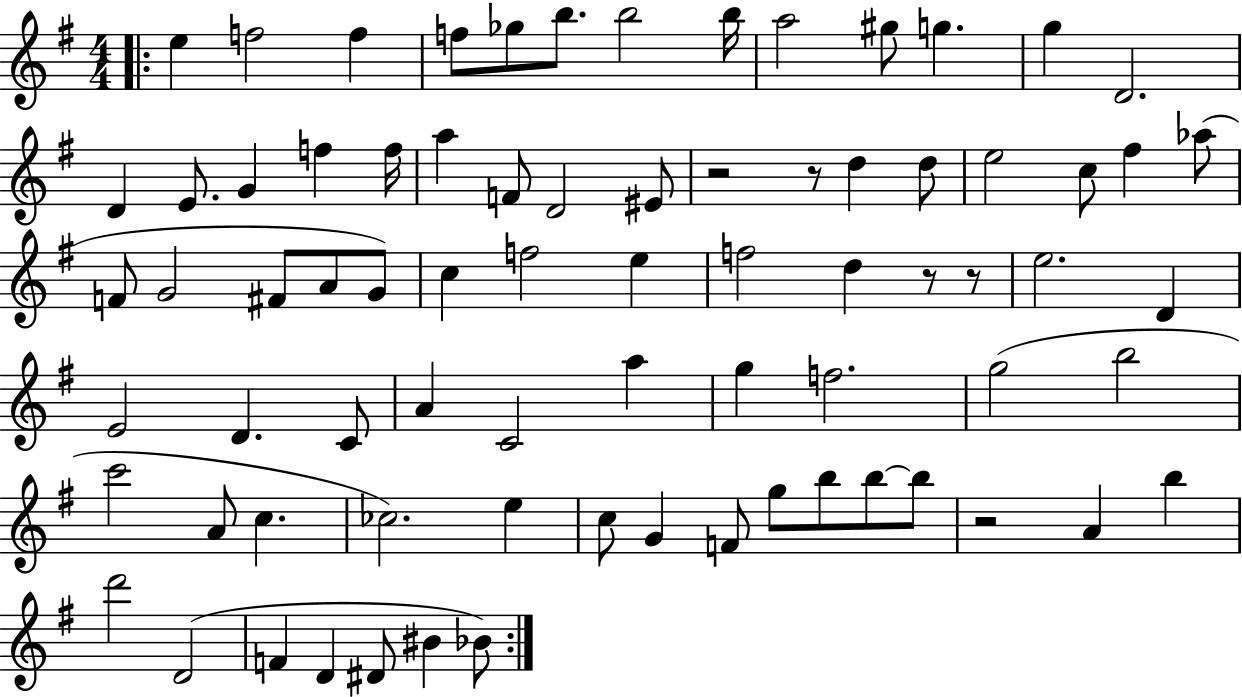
{
  \clef treble
  \numericTimeSignature
  \time 4/4
  \key g \major
  \repeat volta 2 { \bar ".|:" e''4 f''2 f''4 | f''8 ges''8 b''8. b''2 b''16 | a''2 gis''8 g''4. | g''4 d'2. | \break d'4 e'8. g'4 f''4 f''16 | a''4 f'8 d'2 eis'8 | r2 r8 d''4 d''8 | e''2 c''8 fis''4 aes''8( | \break f'8 g'2 fis'8 a'8 g'8) | c''4 f''2 e''4 | f''2 d''4 r8 r8 | e''2. d'4 | \break e'2 d'4. c'8 | a'4 c'2 a''4 | g''4 f''2. | g''2( b''2 | \break c'''2 a'8 c''4. | ces''2.) e''4 | c''8 g'4 f'8 g''8 b''8 b''8~ b''8 | r2 a'4 b''4 | \break d'''2 d'2( | f'4 d'4 dis'8 bis'4 bes'8) | }
}